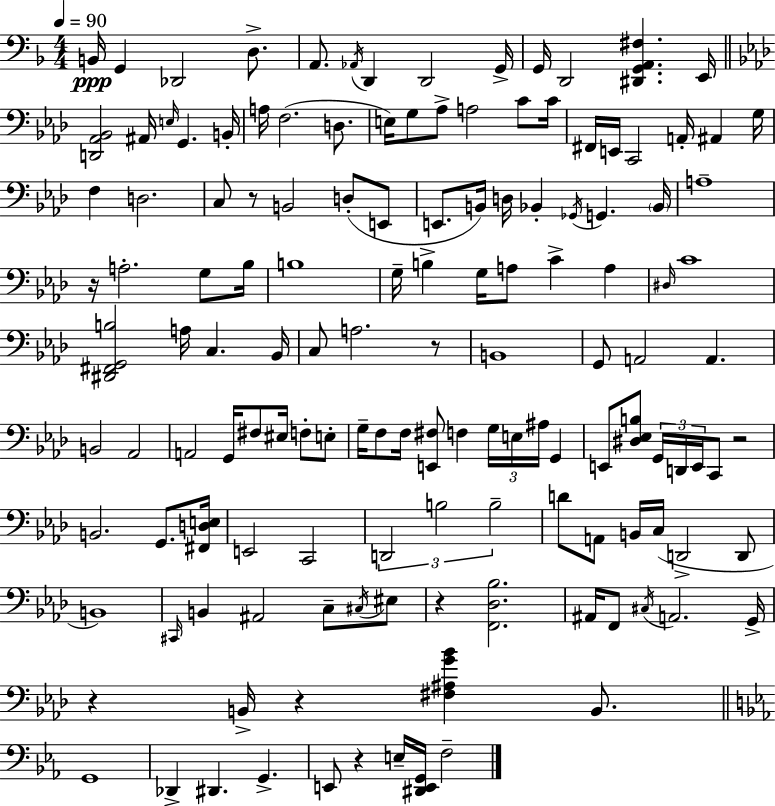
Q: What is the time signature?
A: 4/4